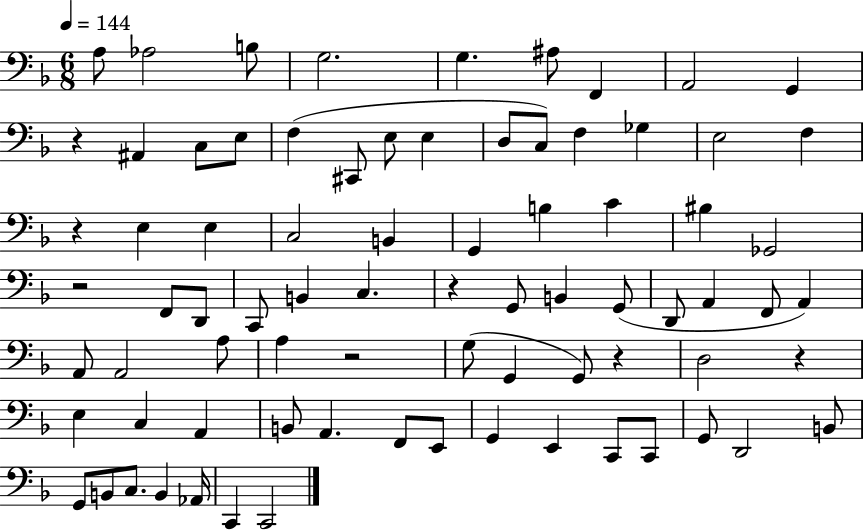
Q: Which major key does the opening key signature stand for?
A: F major